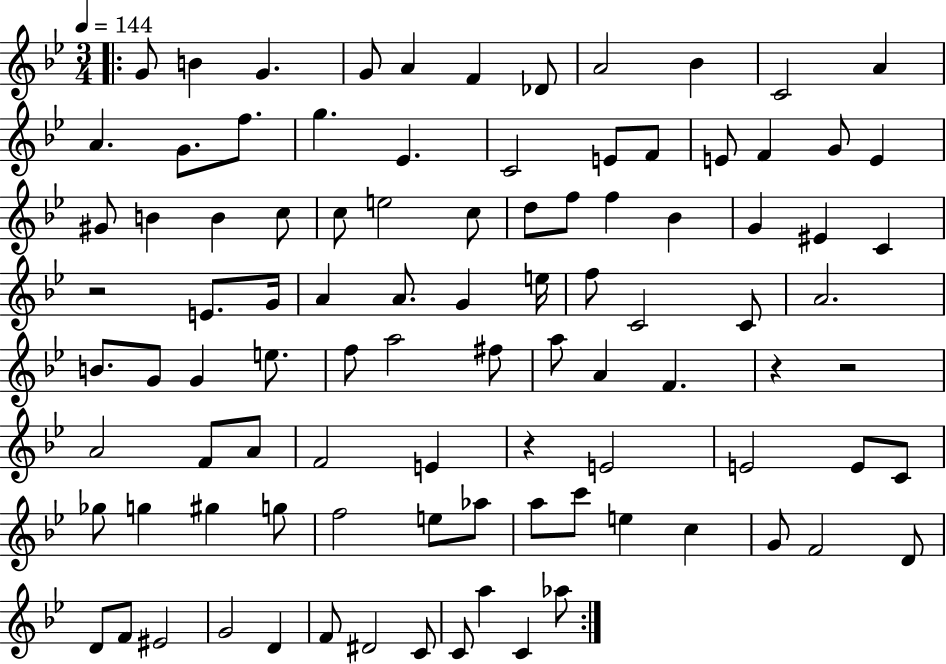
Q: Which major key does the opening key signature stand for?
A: Bb major